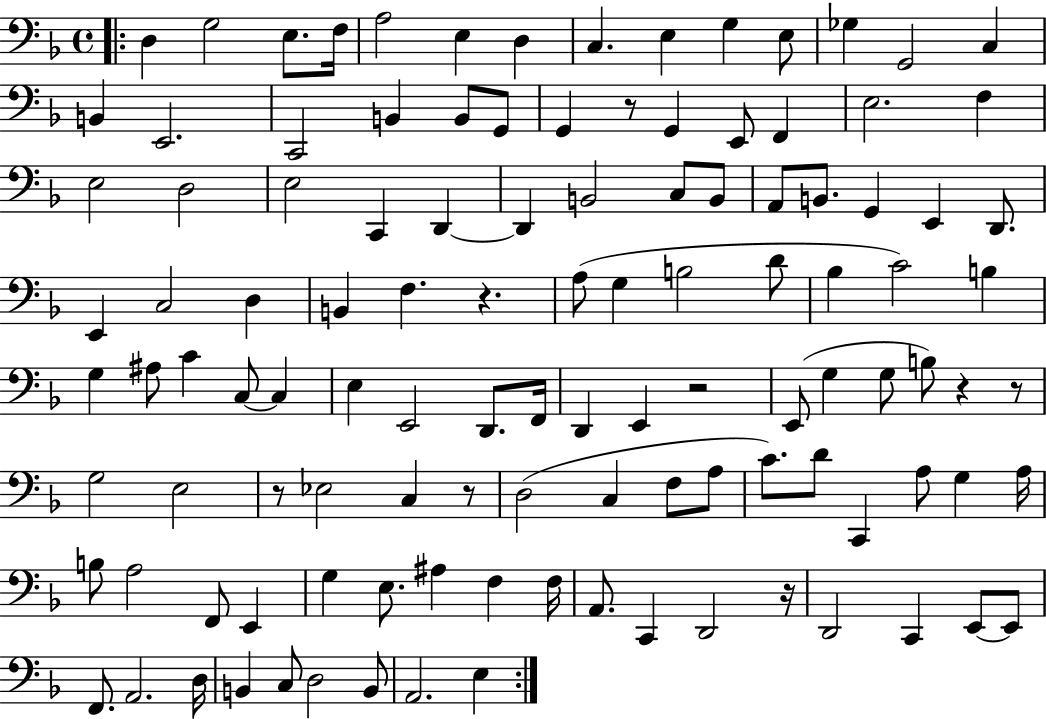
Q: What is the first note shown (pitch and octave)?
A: D3